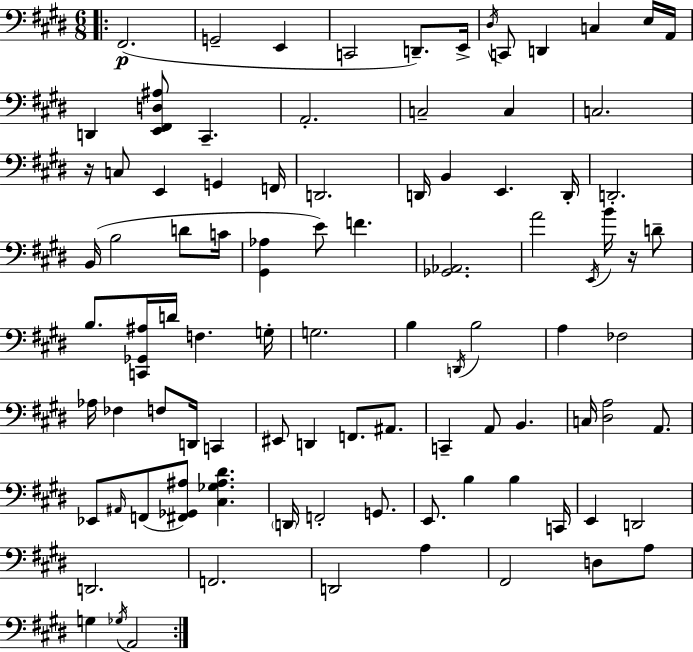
{
  \clef bass
  \numericTimeSignature
  \time 6/8
  \key e \major
  \repeat volta 2 { \bar ".|:" fis,2.(\p | g,2-- e,4 | c,2 d,8.--) e,16-> | \acciaccatura { dis16 } c,8 d,4 c4 e16 a,16 | \break d,4 <e, fis, d ais>8 cis,4.-- | a,2.-. | c2-- c4 | c2. | \break r16 c8 e,4 g,4 f,16 | d,2. | d,16 b,4 e,4. d,16-. | d,2.-. | \break b,16( b2 d'8 c'16 | <gis, aes>4 e'8) f'4. | <ges, aes,>2. | a'2 \acciaccatura { e,16 } b'16 r16 d'8-- | \break b8. <c, ges, ais>16 d'16 f4. g16-. | g2. | b4 \acciaccatura { d,16 } b2 | a4 fes2 | \break aes16 fes4 f8 d,16 c,4 | eis,8 d,4 f,8. ais,8. | c,4-- a,8 b,4. | c16 <dis a>2 a,8. | \break ees,8 \grace { ais,16 }( f,8 <fis, ges, ais>8) <cis ges ais dis'>4. | \parenthesize d,16 f,2-. g,8. | e,8. b4 b4 c,16 | e,4 d,2 | \break d,2. | f,2. | d,2 a4 | fis,2 d8 a8 | \break g4 \acciaccatura { ges16 } a,2 | }
}